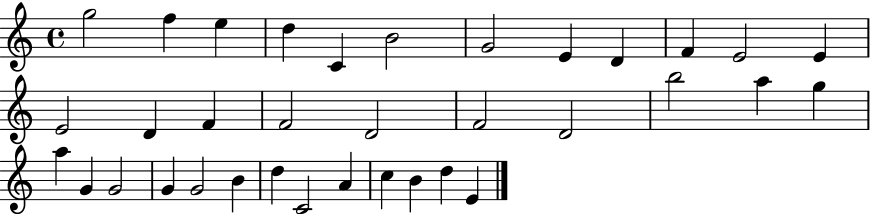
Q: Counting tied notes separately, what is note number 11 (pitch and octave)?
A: E4